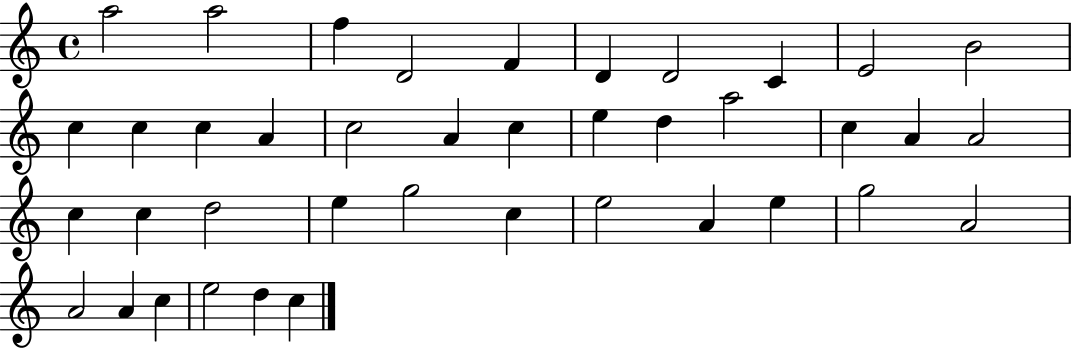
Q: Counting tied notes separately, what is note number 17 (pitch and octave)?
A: C5